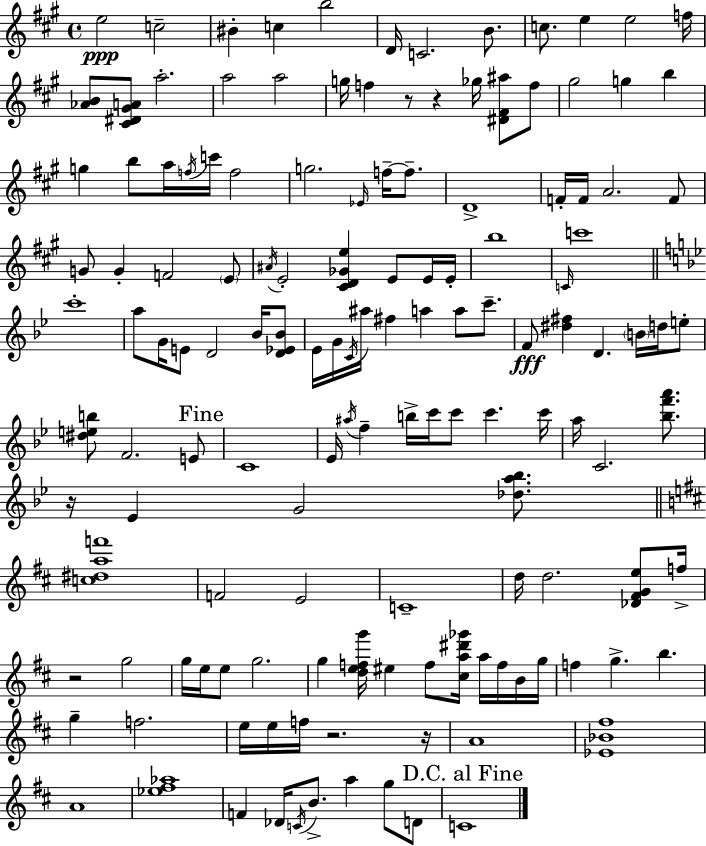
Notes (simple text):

E5/h C5/h B#4/q C5/q B5/h D4/s C4/h. B4/e. C5/e. E5/q E5/h F5/s [Ab4,B4]/e [C#4,D#4,G#4,A4]/e A5/h. A5/h A5/h G5/s F5/q R/e R/q Gb5/s [D#4,F#4,A#5]/e F5/e G#5/h G5/q B5/q G5/q B5/e A5/s {F5/s} C6/s F5/h G5/h. {Eb4/s} F5/s F5/e. D4/w F4/s F4/s A4/h. F4/e G4/e G4/q F4/h E4/e {A#4/s} E4/h [C#4,D4,Gb4,E5]/q E4/e E4/s E4/s B5/w {C4/s} C6/w C6/w A5/e G4/s E4/e D4/h Bb4/s [D4,Eb4,Bb4]/e Eb4/s G4/s {C4/s} A#5/s F#5/q A5/q A5/e C6/e. F4/e [D#5,F#5]/q D4/q. B4/s D5/s E5/e [D#5,E5,B5]/e F4/h. E4/e C4/w Eb4/s {A#5/s} F5/q B5/s C6/s C6/e C6/q. C6/s A5/s C4/h. [Bb5,F6,A6]/e. R/s Eb4/q G4/h [Db5,A5,Bb5]/e. [C5,D#5,A5,F6]/w F4/h E4/h C4/w D5/s D5/h. [Db4,F#4,G4,E5]/e F5/s R/h G5/h G5/s E5/s E5/e G5/h. G5/q [D5,E5,F5,G6]/s E#5/q F5/e [C#5,A5,D#6,Gb6]/s A5/s F5/s B4/s G5/s F5/q G5/q. B5/q. G5/q F5/h. E5/s E5/s F5/s R/h. R/s A4/w [Eb4,Bb4,F#5]/w A4/w [Eb5,F#5,Ab5]/w F4/q Db4/s {C4/s} B4/e. A5/q G5/e D4/e C4/w